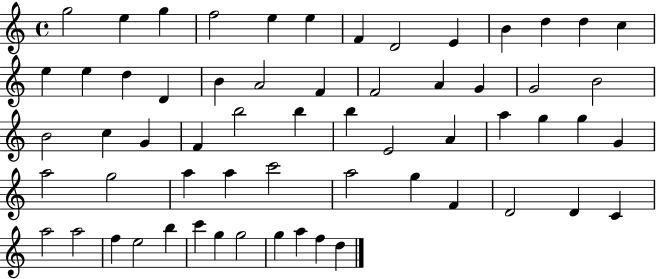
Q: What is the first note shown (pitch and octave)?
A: G5